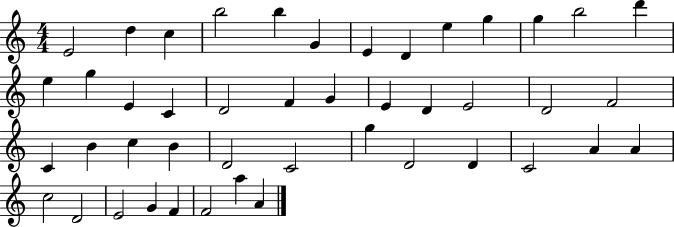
X:1
T:
M:4/4
L:1/8
K:C
E4 d2 c2 | b4 b2 G2 | E2 D2 e2 g2 | g2 b4 d'2 |
e2 g2 E2 C2 | D4 F2 G2 | E2 D2 E4 | D4 F4 |
C2 B2 c2 B2 | D4 C4 | g2 D4 D2 | C4 A2 A2 |
c4 D4 | E4 G2 F2 | F4 a2 A2 |]